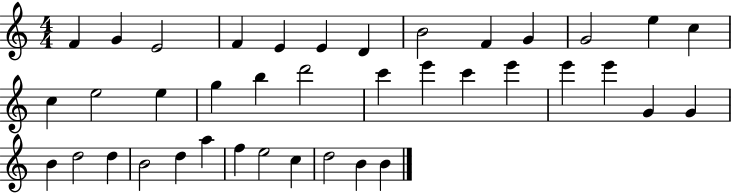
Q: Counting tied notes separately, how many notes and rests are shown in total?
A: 39